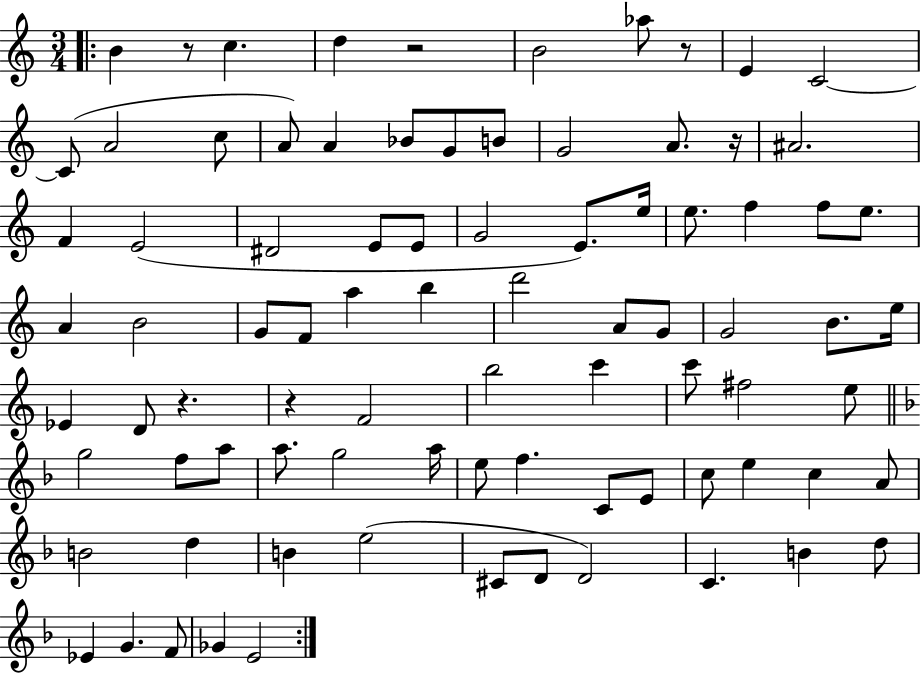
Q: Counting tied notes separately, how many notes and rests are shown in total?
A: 85